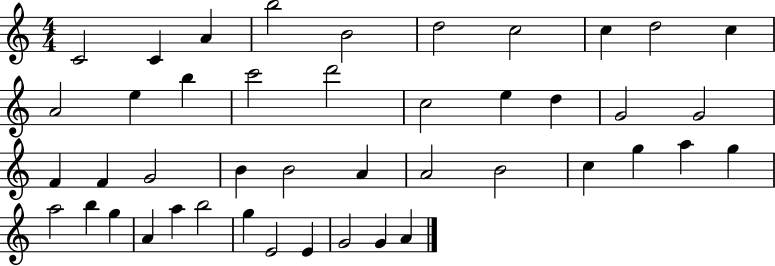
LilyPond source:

{
  \clef treble
  \numericTimeSignature
  \time 4/4
  \key c \major
  c'2 c'4 a'4 | b''2 b'2 | d''2 c''2 | c''4 d''2 c''4 | \break a'2 e''4 b''4 | c'''2 d'''2 | c''2 e''4 d''4 | g'2 g'2 | \break f'4 f'4 g'2 | b'4 b'2 a'4 | a'2 b'2 | c''4 g''4 a''4 g''4 | \break a''2 b''4 g''4 | a'4 a''4 b''2 | g''4 e'2 e'4 | g'2 g'4 a'4 | \break \bar "|."
}